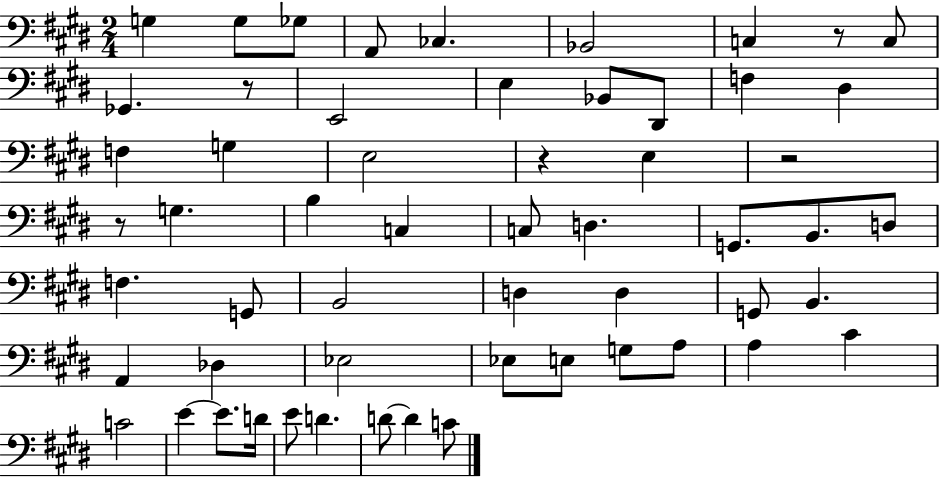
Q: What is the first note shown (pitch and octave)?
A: G3